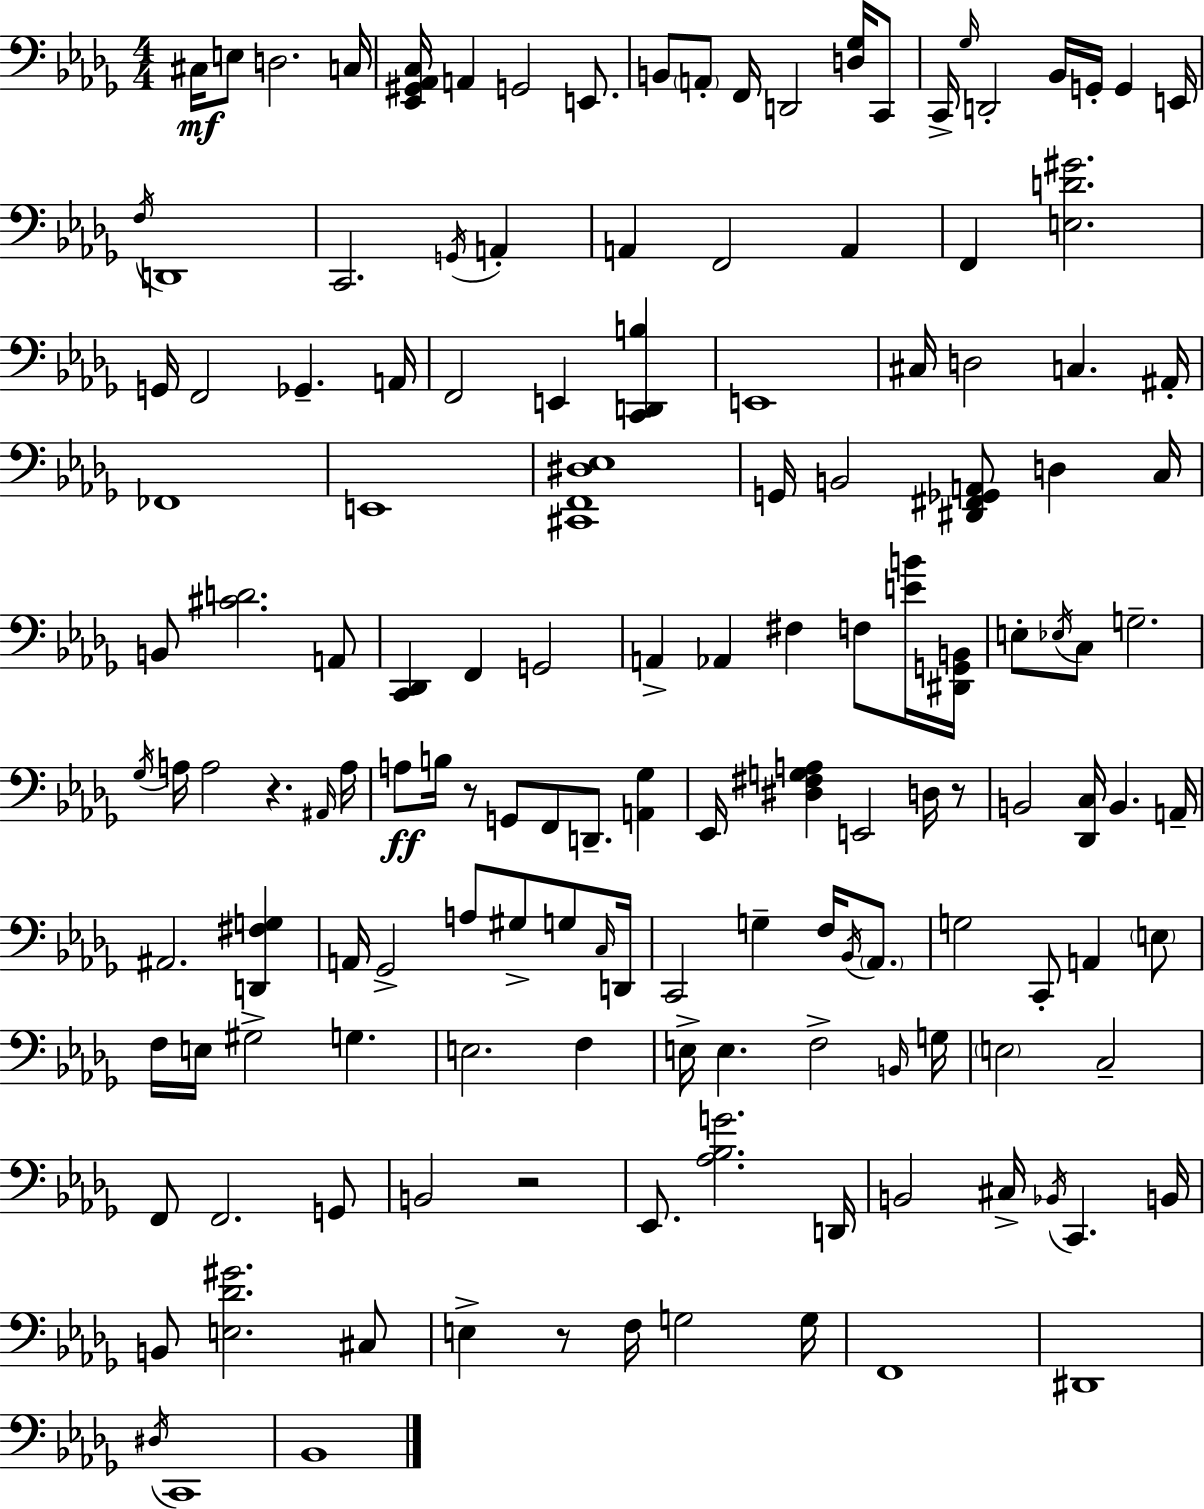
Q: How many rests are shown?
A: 5